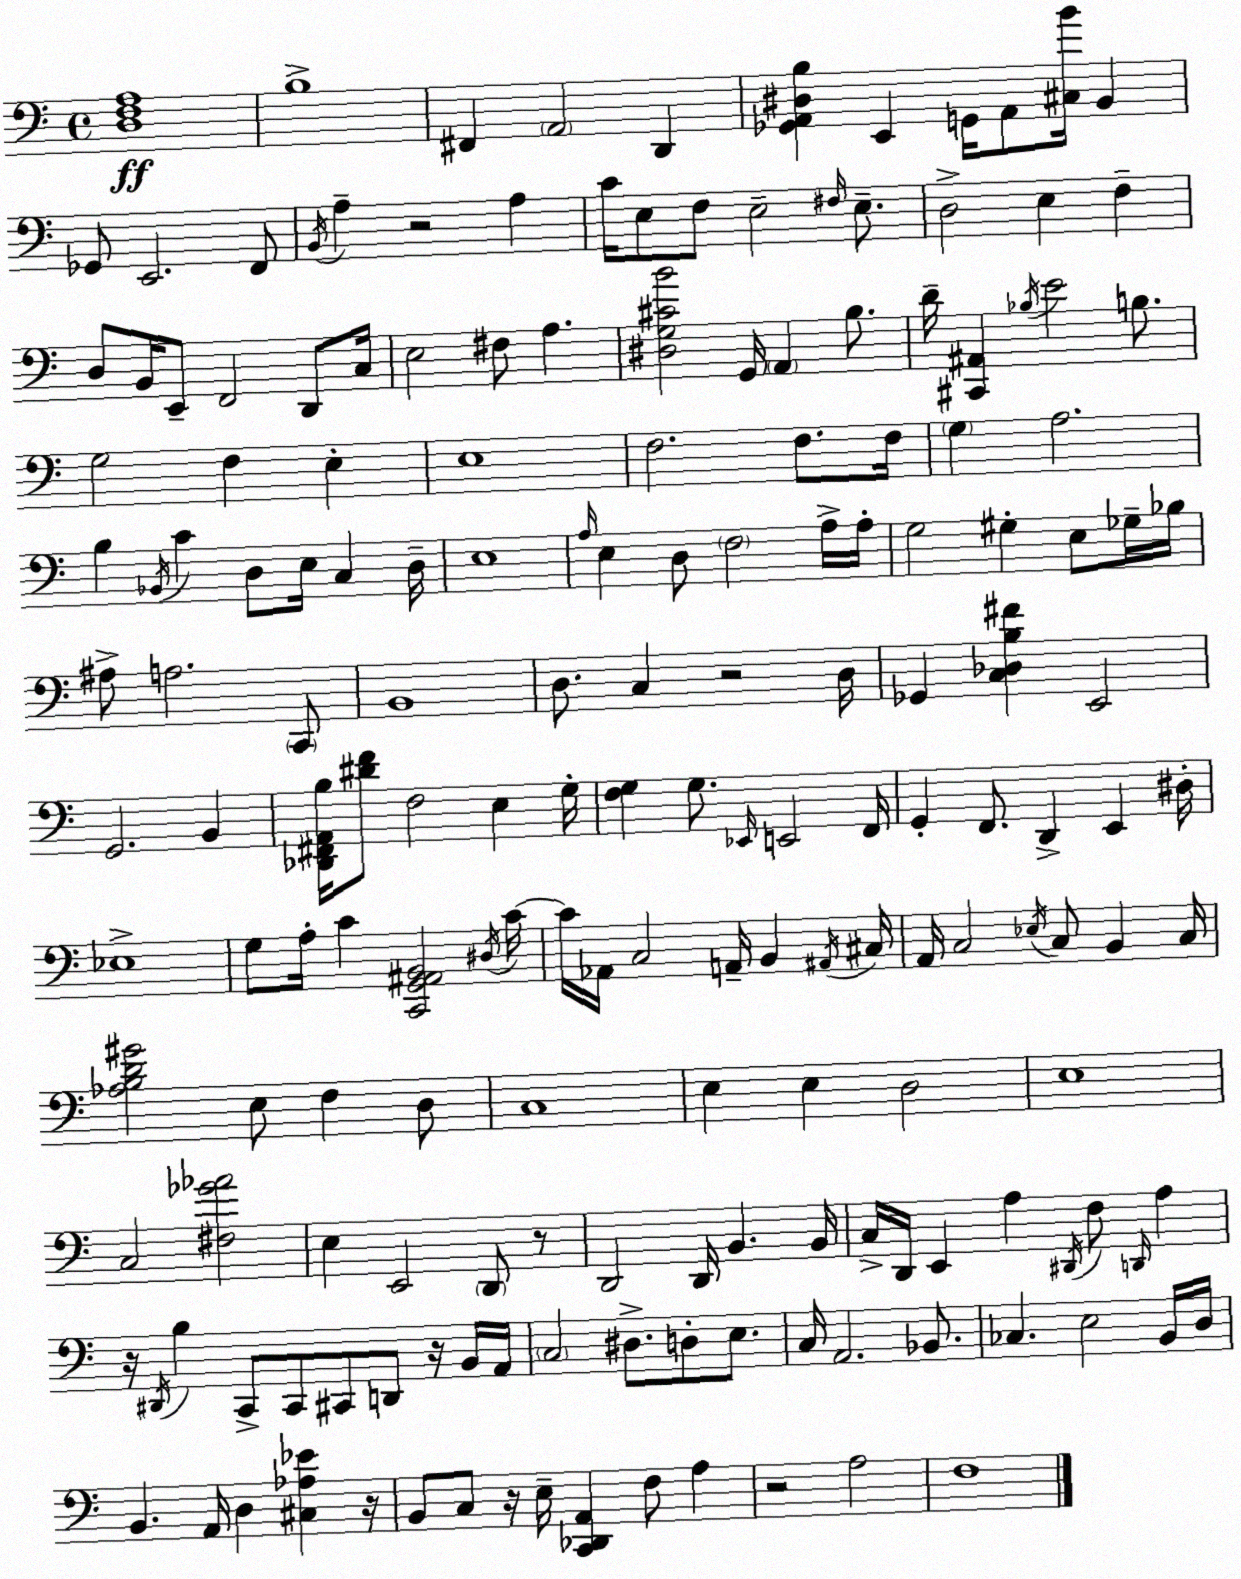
X:1
T:
M:C
L:1/8
K:Am clef=bass
!ff![D,F,A,]8 | !accent!B,8 | ^F,,2 A,,4 D,,2 | [_G,,A,,^D,B,]2 E,,2 =G,,/2 A,, [^C,B]/2 B,,2 |
_G,, E,,6 F,, | {/B,,/2} !tenuto!A,2 z4 A,2 | C/2 E, F, !tenuto!E,4 {^F,/2} !tenuto!E,3/2 | !accent!D,4 E,2 !tenuto!F,2 |
D, B,,/2 !tenuto!E,, F,,4 D,, C,/2 | E,4 ^F, A,3 | [^D,G,^CB]4 G,,/2 A,,2 B,3/2 | !tenuto!D/2 [^C,,^A,,]2 {/_B,/2} E4 =B,3/2 |
G,4 F,2 .E,2 | E,8 | F,6 F,3/2 F,/2 | G,2 A,6 |
B,2 {/_B,,/2} C2 D, E,/2 C,2 !tenuto!D,/2 | E,8 | {A,/2} E,2 D, F,4 !accent!A,/2 .A,/2 | G,4 .^G,2 E, !tenuto!_G,/2 _B,/2 |
!accent!^A, =A,6 C,, | B,,8 | D,3/2 C,2 z4 D,/2 | _G,,2 [C,_D,B,^F]2 E,,4 |
G,,6 B,,2 | [_D,,^F,,A,,B,]/2 [^D=F] =F,4 E,2 .G,/2 | [F,G,]2 G,3/2 {_E,,/2} =E,,4 F,,/2 | .G,,2 F,,3/2 !accent!D,,2 E,,2 .^D,/2 |
!accent!_E,8 | G, .A,/2 C2 [C,,G,,^A,,B,,]4 {/^D,/2} C/2- | C/2 _A,,/2 C,4 !tenuto!=A,,/2 B,,2 {/^A,,/2} ^C,/2 | A,,/2 C,4 {/_E,/2} C, B,,2 C,/2 |
[_A,B,D^G]4 E, F,2 D, | C,8 | E,2 E,2 D,4 | E,8 |
C,4 [^F,_G_A]4 | E,2 E,,4 D,, z | D,,4 D,,/2 B,,3 B,,/2 | !accent!C,/2 D,,/2 E,,2 A,2 {/^D,,/2} F, {=D,,/2} A,2 |
z/2 {/^D,,/2} B,2 !accent!C,, C,, ^C,, =D,, z/2 B,,/2 A,,/2 | C,4 !accent!^D,3/2 .=D, E,3/2 | C,/2 A,,6 _B,,3/2 | _C,3 E,4 B,,/2 D,/2 |
B,,3 A,,/2 D,2 [^C,_A,_E]2 z/2 | B,, C, z/2 !tenuto!E,/2 [C,,_D,,A,,]2 F, A,2 | z4 A,4 | F,8 |]